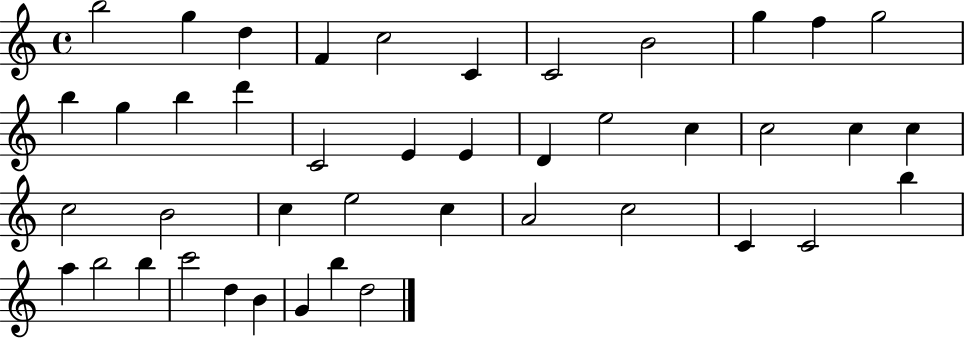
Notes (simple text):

B5/h G5/q D5/q F4/q C5/h C4/q C4/h B4/h G5/q F5/q G5/h B5/q G5/q B5/q D6/q C4/h E4/q E4/q D4/q E5/h C5/q C5/h C5/q C5/q C5/h B4/h C5/q E5/h C5/q A4/h C5/h C4/q C4/h B5/q A5/q B5/h B5/q C6/h D5/q B4/q G4/q B5/q D5/h